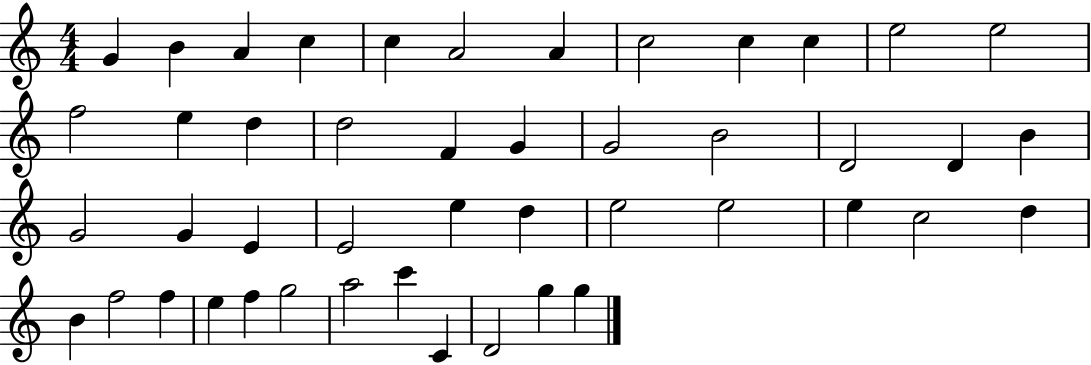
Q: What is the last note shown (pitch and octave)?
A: G5